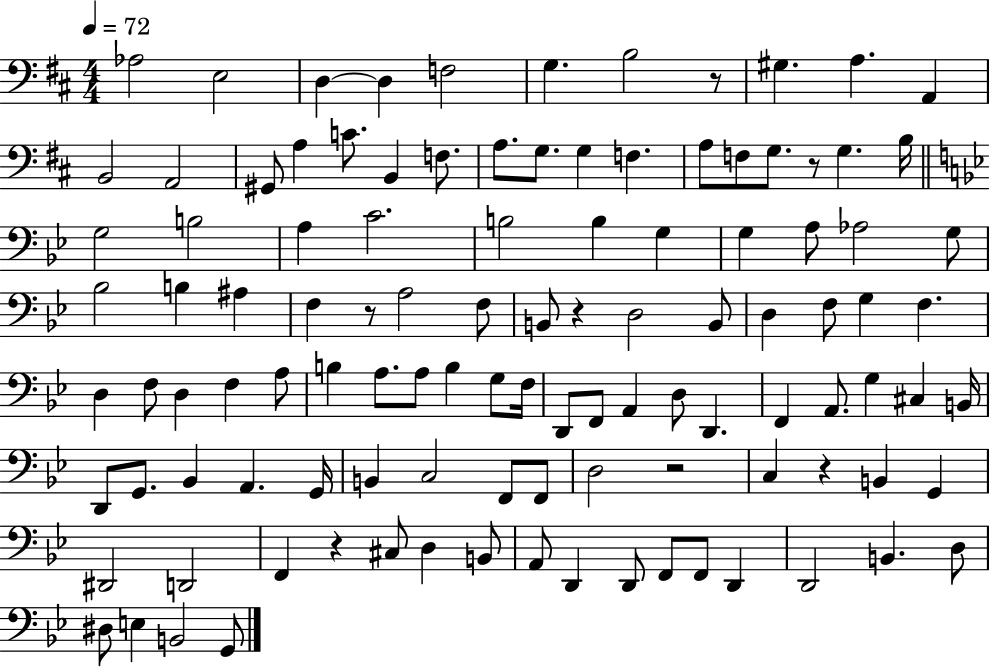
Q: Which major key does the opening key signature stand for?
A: D major